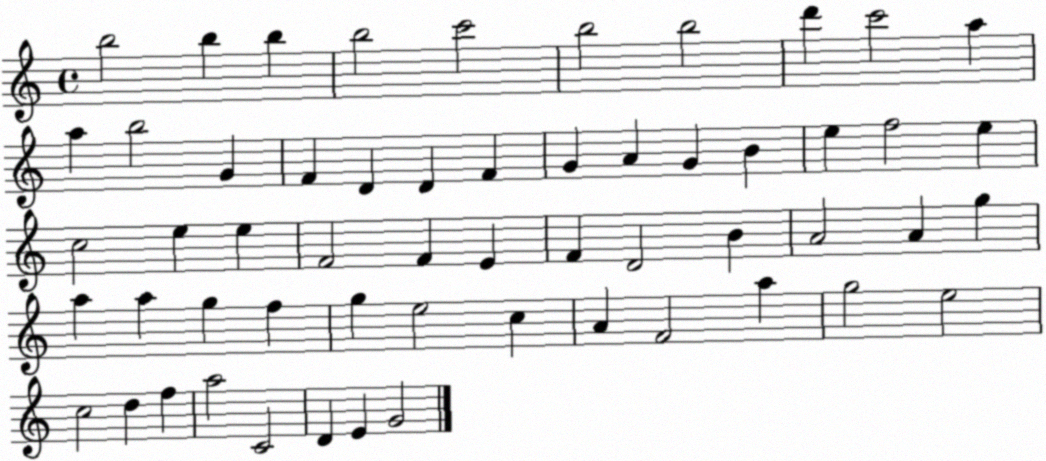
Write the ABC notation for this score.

X:1
T:
M:C
L:1/8
K:C
b4 b2 b2 | b4 c'4 | b4 b4 | d'2 c'4 a2 |
a2 b4 G2 | F2 D2 D2 F2 | G2 A2 G2 B2 | e2 f4 e2 |
c4 e2 e2 | F4 F2 E2 | F2 D4 B2 | A4 A2 g2 |
a2 a2 g2 f2 | g2 e4 c2 | A2 F4 a2 | g4 e4 |
c4 d2 f2 | a4 C4 | D2 E2 G4 |]